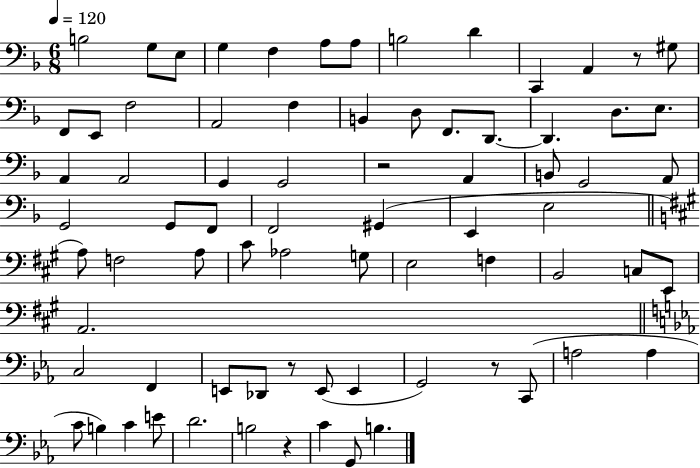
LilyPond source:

{
  \clef bass
  \numericTimeSignature
  \time 6/8
  \key f \major
  \tempo 4 = 120
  b2 g8 e8 | g4 f4 a8 a8 | b2 d'4 | c,4 a,4 r8 gis8 | \break f,8 e,8 f2 | a,2 f4 | b,4 d8 f,8. d,8.~ | d,4. d8. e8. | \break a,4 a,2 | g,4 g,2 | r2 a,4 | b,8 g,2 a,8 | \break g,2 g,8 f,8 | f,2 gis,4( | e,4 e2 | \bar "||" \break \key a \major a8) f2 a8 | cis'8 aes2 g8 | e2 f4 | b,2 c8 e,8 | \break a,2. | \bar "||" \break \key ees \major c2 f,4 | e,8 des,8 r8 e,8( e,4 | g,2) r8 c,8( | a2 a4 | \break c'8 b4) c'4 e'8 | d'2. | b2 r4 | c'4 g,8 b4. | \break \bar "|."
}